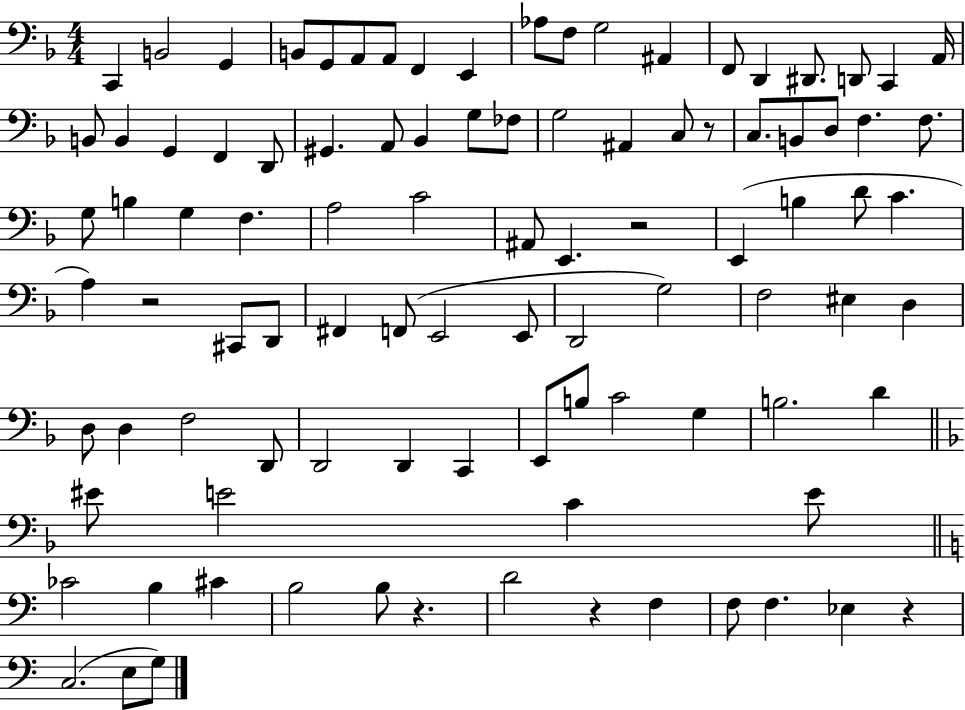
X:1
T:
M:4/4
L:1/8
K:F clef=bass
C,,2 =B,,4 G,,2 | =B,, G,, A,, A,, F,,2 E,,2 | _A, F, G,4 ^A,,2 | F,, D,,2 ^D,,3/2 =D,, C,,2 A,,/2 |
=B,, =B,,2 G,,2 F,,2 D,, | ^G,,3 A,, B,,2 =G, _F, | G,4 ^A,,2 C, z | C,3/2 =B,, D, F,3 F,3/2 |
G, =B,2 G,2 F,3 | A,4 C4 | ^A,, E,,3 z4 | (E,,2 =B,2 D C3 |
A,2) z4 ^C,, D,, | ^F,,2 (=F,, E,,4 E,, | D,,4 G,4) | F,4 ^E,2 D,2 |
D, D,2 F,4 D,, | D,,4 D,,2 C,,2 | E,, =B, C4 G,2 | =B,6 D2 ||
K:F clef=bass
^E =E4 C2 =E ||
K:C clef=bass
_C4 B,2 ^C2 | B,4 B, z3 | D4 z2 F,2 | F, F,3 _E,2 z2 |
(C,6 E, G,) |]